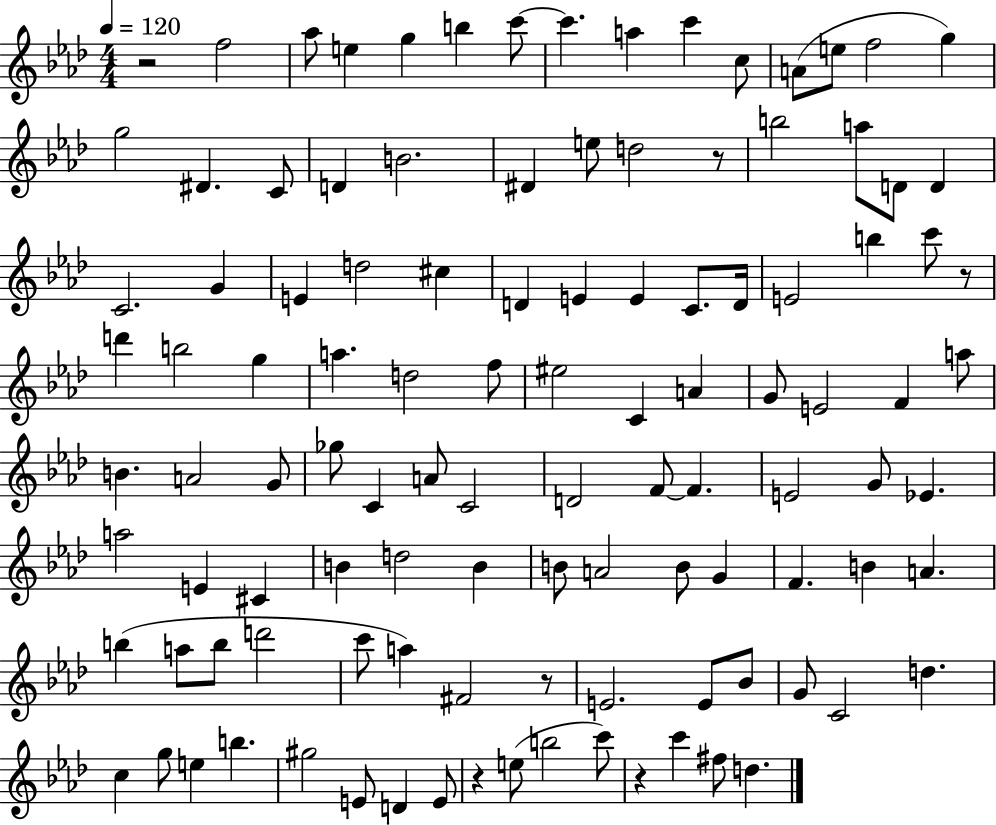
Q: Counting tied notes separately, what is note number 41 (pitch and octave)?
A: B5